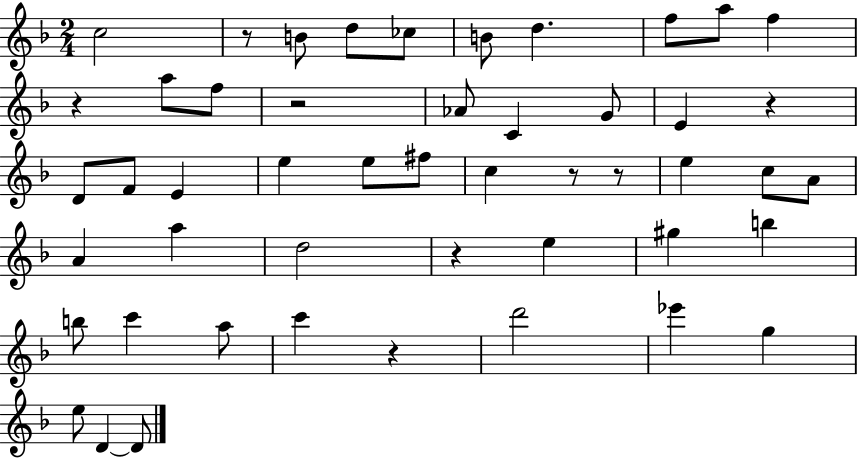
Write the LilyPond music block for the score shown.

{
  \clef treble
  \numericTimeSignature
  \time 2/4
  \key f \major
  c''2 | r8 b'8 d''8 ces''8 | b'8 d''4. | f''8 a''8 f''4 | \break r4 a''8 f''8 | r2 | aes'8 c'4 g'8 | e'4 r4 | \break d'8 f'8 e'4 | e''4 e''8 fis''8 | c''4 r8 r8 | e''4 c''8 a'8 | \break a'4 a''4 | d''2 | r4 e''4 | gis''4 b''4 | \break b''8 c'''4 a''8 | c'''4 r4 | d'''2 | ees'''4 g''4 | \break e''8 d'4~ d'8 | \bar "|."
}